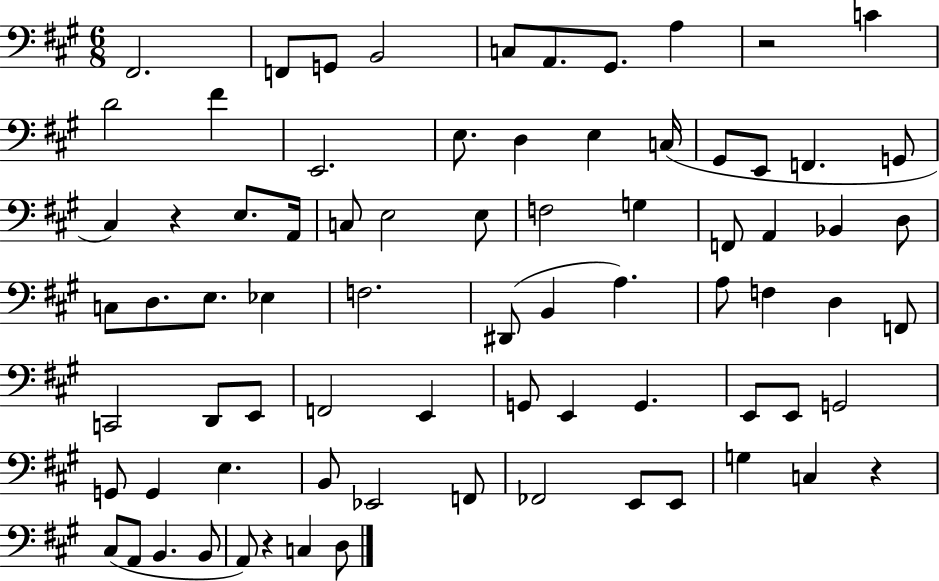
{
  \clef bass
  \numericTimeSignature
  \time 6/8
  \key a \major
  fis,2. | f,8 g,8 b,2 | c8 a,8. gis,8. a4 | r2 c'4 | \break d'2 fis'4 | e,2. | e8. d4 e4 c16( | gis,8 e,8 f,4. g,8 | \break cis4) r4 e8. a,16 | c8 e2 e8 | f2 g4 | f,8 a,4 bes,4 d8 | \break c8 d8. e8. ees4 | f2. | dis,8( b,4 a4.) | a8 f4 d4 f,8 | \break c,2 d,8 e,8 | f,2 e,4 | g,8 e,4 g,4. | e,8 e,8 g,2 | \break g,8 g,4 e4. | b,8 ees,2 f,8 | fes,2 e,8 e,8 | g4 c4 r4 | \break cis8( a,8 b,4. b,8 | a,8) r4 c4 d8 | \bar "|."
}